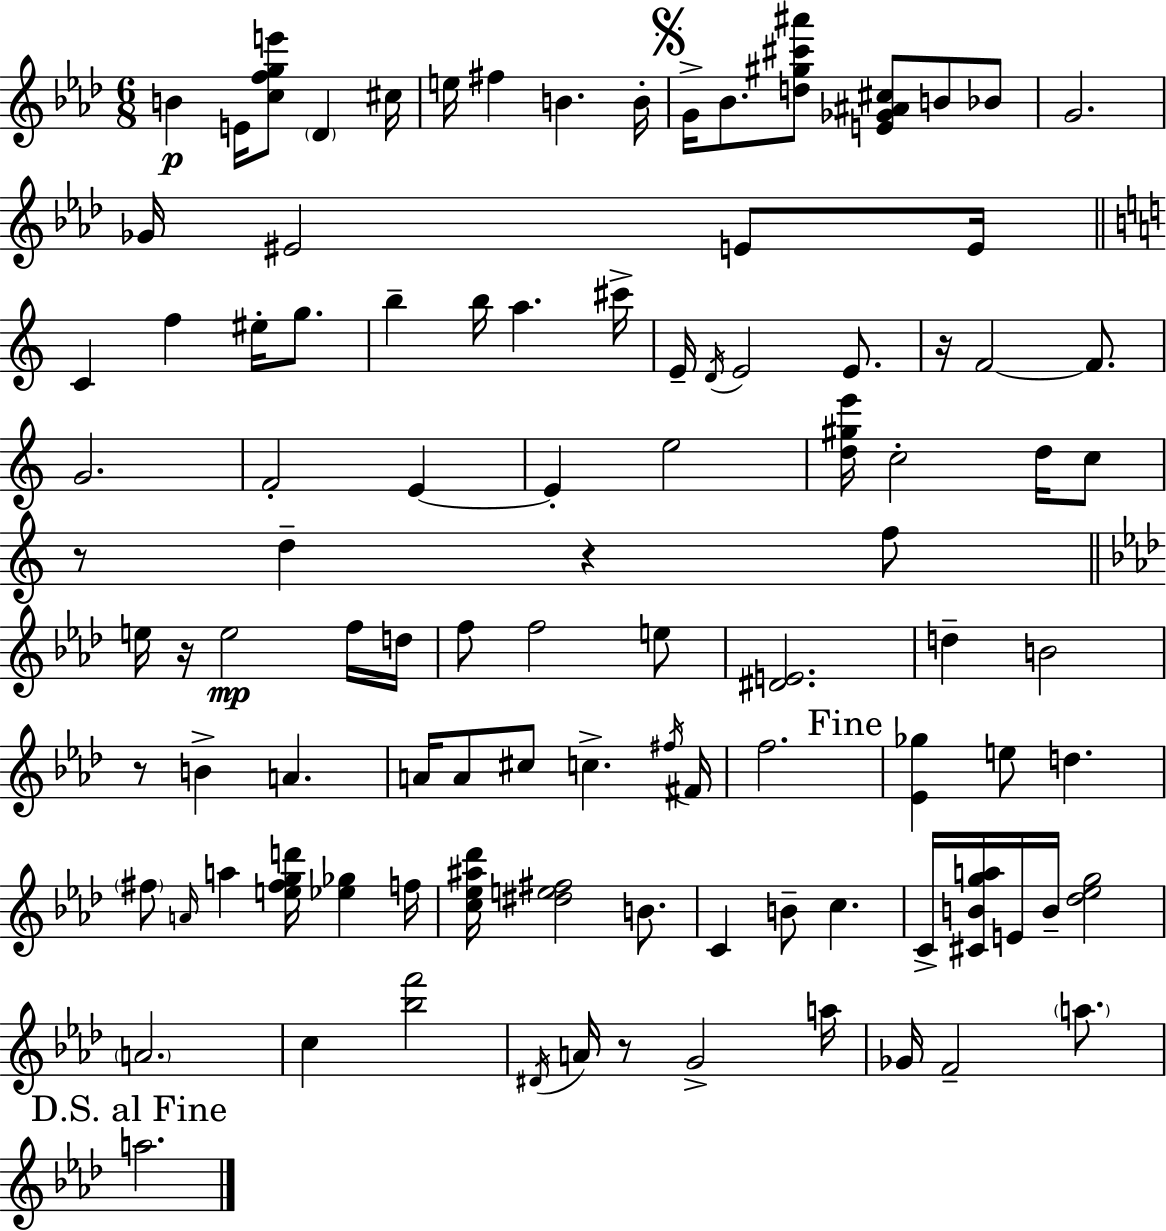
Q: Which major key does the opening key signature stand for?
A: Ab major